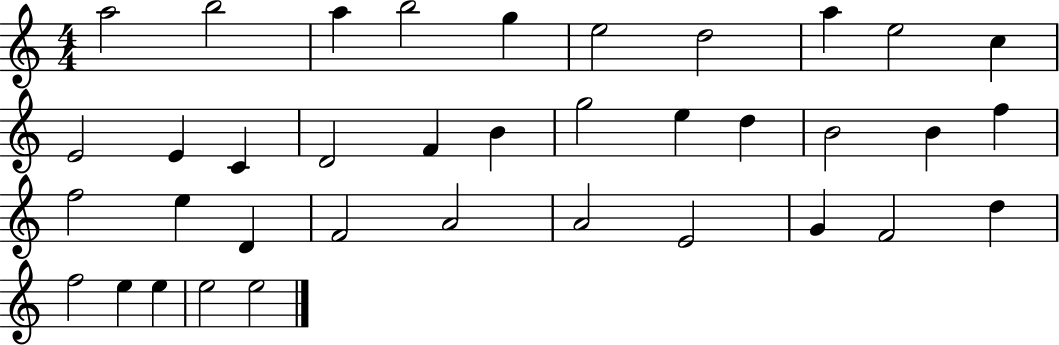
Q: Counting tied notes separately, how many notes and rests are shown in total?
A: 37